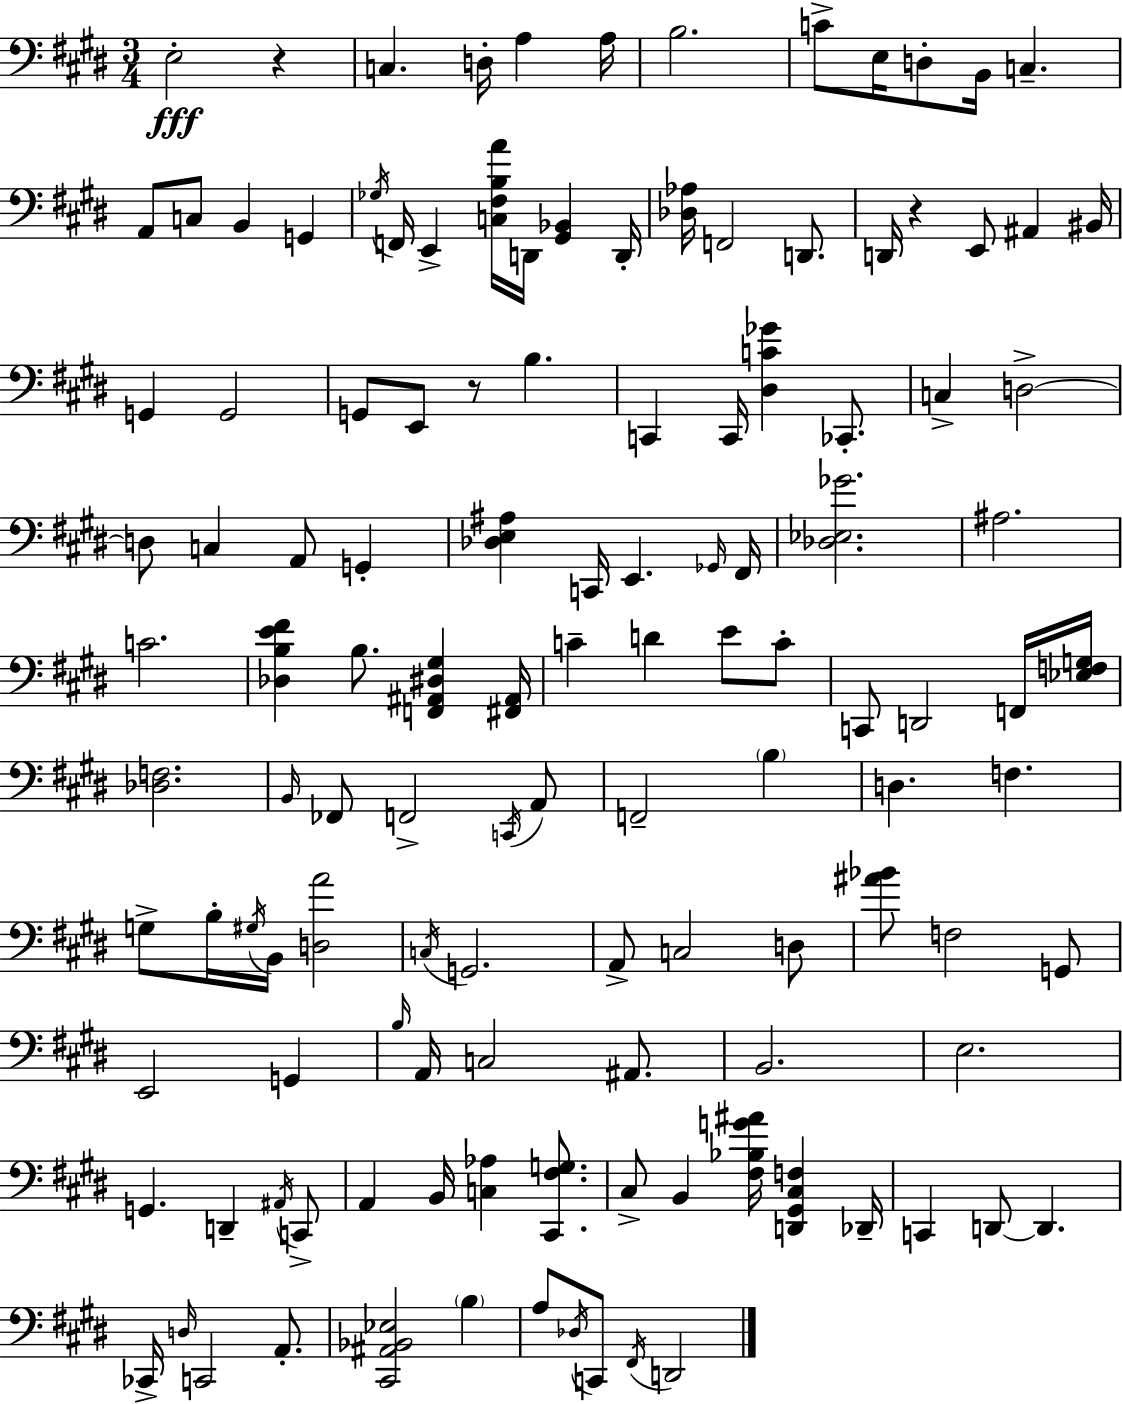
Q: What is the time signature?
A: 3/4